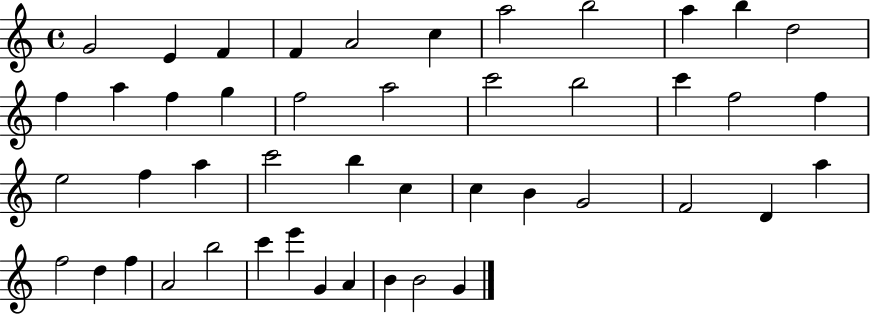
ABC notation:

X:1
T:
M:C
L:1/8
K:C
G4 E2 F2 | F2 A4 c2 | a4 b4 | a2 b2 d4 |
f2 a2 f2 g2 | f4 a4 | c'4 b4 | c'2 f4 f2 |
e4 f2 a2 | c'4 b2 c2 | c2 B2 G4 | F4 D2 a2 |
f4 d2 f2 | A4 b4 | c'2 e'2 G2 A2 | B2 B4 G2 |]